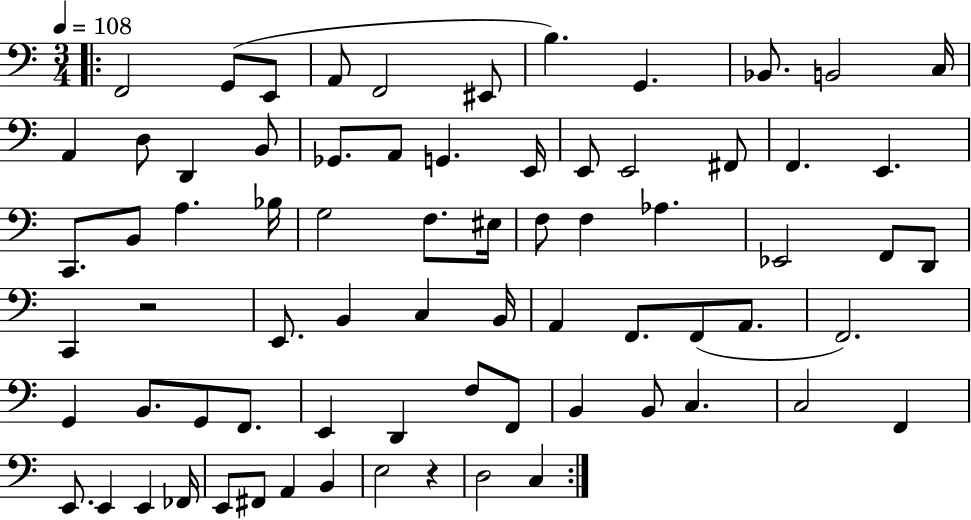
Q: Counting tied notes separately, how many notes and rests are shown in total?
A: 73